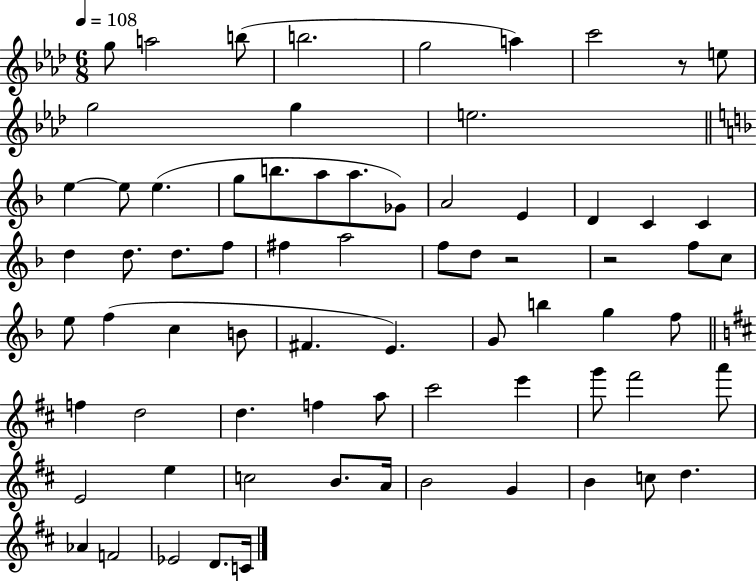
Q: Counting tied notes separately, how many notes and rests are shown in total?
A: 72